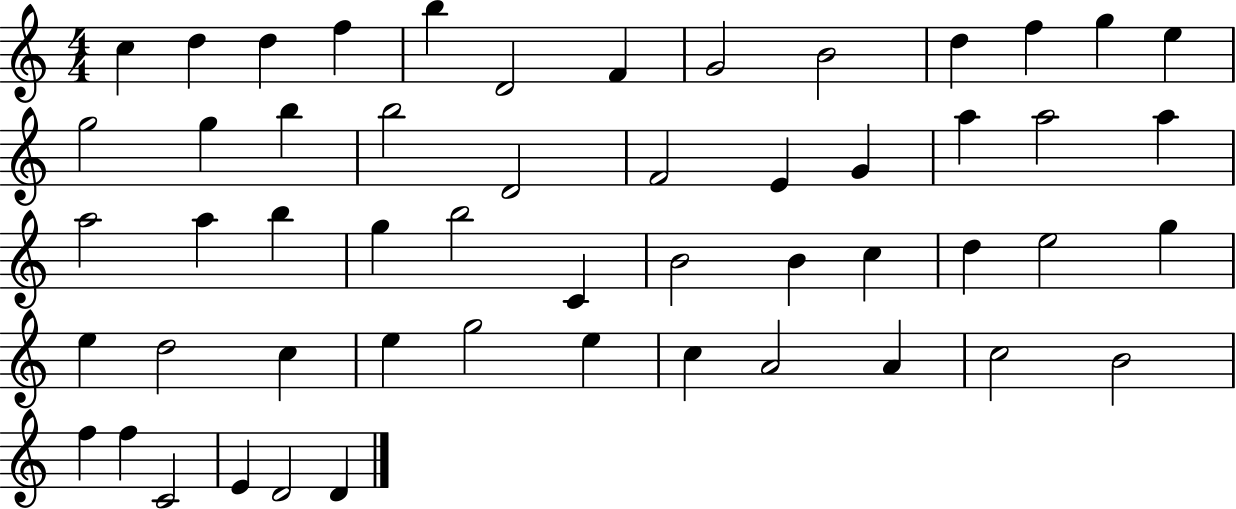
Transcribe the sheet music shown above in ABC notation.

X:1
T:
M:4/4
L:1/8
K:C
c2 d2 d2 f2 | b2 D4 F2 | G4 B4 | d2 f2 g2 e2 |
g4 g2 b2 | b4 D4 | F4 E2 G2 | a2 a4 a2 |
a4 a2 b2 | g2 b4 C2 | B4 B2 c2 | d2 e4 g2 |
e2 d4 c2 | e2 g4 e2 | c2 A4 A2 | c4 B4 |
f2 f2 C4 | E2 D4 D2 |]